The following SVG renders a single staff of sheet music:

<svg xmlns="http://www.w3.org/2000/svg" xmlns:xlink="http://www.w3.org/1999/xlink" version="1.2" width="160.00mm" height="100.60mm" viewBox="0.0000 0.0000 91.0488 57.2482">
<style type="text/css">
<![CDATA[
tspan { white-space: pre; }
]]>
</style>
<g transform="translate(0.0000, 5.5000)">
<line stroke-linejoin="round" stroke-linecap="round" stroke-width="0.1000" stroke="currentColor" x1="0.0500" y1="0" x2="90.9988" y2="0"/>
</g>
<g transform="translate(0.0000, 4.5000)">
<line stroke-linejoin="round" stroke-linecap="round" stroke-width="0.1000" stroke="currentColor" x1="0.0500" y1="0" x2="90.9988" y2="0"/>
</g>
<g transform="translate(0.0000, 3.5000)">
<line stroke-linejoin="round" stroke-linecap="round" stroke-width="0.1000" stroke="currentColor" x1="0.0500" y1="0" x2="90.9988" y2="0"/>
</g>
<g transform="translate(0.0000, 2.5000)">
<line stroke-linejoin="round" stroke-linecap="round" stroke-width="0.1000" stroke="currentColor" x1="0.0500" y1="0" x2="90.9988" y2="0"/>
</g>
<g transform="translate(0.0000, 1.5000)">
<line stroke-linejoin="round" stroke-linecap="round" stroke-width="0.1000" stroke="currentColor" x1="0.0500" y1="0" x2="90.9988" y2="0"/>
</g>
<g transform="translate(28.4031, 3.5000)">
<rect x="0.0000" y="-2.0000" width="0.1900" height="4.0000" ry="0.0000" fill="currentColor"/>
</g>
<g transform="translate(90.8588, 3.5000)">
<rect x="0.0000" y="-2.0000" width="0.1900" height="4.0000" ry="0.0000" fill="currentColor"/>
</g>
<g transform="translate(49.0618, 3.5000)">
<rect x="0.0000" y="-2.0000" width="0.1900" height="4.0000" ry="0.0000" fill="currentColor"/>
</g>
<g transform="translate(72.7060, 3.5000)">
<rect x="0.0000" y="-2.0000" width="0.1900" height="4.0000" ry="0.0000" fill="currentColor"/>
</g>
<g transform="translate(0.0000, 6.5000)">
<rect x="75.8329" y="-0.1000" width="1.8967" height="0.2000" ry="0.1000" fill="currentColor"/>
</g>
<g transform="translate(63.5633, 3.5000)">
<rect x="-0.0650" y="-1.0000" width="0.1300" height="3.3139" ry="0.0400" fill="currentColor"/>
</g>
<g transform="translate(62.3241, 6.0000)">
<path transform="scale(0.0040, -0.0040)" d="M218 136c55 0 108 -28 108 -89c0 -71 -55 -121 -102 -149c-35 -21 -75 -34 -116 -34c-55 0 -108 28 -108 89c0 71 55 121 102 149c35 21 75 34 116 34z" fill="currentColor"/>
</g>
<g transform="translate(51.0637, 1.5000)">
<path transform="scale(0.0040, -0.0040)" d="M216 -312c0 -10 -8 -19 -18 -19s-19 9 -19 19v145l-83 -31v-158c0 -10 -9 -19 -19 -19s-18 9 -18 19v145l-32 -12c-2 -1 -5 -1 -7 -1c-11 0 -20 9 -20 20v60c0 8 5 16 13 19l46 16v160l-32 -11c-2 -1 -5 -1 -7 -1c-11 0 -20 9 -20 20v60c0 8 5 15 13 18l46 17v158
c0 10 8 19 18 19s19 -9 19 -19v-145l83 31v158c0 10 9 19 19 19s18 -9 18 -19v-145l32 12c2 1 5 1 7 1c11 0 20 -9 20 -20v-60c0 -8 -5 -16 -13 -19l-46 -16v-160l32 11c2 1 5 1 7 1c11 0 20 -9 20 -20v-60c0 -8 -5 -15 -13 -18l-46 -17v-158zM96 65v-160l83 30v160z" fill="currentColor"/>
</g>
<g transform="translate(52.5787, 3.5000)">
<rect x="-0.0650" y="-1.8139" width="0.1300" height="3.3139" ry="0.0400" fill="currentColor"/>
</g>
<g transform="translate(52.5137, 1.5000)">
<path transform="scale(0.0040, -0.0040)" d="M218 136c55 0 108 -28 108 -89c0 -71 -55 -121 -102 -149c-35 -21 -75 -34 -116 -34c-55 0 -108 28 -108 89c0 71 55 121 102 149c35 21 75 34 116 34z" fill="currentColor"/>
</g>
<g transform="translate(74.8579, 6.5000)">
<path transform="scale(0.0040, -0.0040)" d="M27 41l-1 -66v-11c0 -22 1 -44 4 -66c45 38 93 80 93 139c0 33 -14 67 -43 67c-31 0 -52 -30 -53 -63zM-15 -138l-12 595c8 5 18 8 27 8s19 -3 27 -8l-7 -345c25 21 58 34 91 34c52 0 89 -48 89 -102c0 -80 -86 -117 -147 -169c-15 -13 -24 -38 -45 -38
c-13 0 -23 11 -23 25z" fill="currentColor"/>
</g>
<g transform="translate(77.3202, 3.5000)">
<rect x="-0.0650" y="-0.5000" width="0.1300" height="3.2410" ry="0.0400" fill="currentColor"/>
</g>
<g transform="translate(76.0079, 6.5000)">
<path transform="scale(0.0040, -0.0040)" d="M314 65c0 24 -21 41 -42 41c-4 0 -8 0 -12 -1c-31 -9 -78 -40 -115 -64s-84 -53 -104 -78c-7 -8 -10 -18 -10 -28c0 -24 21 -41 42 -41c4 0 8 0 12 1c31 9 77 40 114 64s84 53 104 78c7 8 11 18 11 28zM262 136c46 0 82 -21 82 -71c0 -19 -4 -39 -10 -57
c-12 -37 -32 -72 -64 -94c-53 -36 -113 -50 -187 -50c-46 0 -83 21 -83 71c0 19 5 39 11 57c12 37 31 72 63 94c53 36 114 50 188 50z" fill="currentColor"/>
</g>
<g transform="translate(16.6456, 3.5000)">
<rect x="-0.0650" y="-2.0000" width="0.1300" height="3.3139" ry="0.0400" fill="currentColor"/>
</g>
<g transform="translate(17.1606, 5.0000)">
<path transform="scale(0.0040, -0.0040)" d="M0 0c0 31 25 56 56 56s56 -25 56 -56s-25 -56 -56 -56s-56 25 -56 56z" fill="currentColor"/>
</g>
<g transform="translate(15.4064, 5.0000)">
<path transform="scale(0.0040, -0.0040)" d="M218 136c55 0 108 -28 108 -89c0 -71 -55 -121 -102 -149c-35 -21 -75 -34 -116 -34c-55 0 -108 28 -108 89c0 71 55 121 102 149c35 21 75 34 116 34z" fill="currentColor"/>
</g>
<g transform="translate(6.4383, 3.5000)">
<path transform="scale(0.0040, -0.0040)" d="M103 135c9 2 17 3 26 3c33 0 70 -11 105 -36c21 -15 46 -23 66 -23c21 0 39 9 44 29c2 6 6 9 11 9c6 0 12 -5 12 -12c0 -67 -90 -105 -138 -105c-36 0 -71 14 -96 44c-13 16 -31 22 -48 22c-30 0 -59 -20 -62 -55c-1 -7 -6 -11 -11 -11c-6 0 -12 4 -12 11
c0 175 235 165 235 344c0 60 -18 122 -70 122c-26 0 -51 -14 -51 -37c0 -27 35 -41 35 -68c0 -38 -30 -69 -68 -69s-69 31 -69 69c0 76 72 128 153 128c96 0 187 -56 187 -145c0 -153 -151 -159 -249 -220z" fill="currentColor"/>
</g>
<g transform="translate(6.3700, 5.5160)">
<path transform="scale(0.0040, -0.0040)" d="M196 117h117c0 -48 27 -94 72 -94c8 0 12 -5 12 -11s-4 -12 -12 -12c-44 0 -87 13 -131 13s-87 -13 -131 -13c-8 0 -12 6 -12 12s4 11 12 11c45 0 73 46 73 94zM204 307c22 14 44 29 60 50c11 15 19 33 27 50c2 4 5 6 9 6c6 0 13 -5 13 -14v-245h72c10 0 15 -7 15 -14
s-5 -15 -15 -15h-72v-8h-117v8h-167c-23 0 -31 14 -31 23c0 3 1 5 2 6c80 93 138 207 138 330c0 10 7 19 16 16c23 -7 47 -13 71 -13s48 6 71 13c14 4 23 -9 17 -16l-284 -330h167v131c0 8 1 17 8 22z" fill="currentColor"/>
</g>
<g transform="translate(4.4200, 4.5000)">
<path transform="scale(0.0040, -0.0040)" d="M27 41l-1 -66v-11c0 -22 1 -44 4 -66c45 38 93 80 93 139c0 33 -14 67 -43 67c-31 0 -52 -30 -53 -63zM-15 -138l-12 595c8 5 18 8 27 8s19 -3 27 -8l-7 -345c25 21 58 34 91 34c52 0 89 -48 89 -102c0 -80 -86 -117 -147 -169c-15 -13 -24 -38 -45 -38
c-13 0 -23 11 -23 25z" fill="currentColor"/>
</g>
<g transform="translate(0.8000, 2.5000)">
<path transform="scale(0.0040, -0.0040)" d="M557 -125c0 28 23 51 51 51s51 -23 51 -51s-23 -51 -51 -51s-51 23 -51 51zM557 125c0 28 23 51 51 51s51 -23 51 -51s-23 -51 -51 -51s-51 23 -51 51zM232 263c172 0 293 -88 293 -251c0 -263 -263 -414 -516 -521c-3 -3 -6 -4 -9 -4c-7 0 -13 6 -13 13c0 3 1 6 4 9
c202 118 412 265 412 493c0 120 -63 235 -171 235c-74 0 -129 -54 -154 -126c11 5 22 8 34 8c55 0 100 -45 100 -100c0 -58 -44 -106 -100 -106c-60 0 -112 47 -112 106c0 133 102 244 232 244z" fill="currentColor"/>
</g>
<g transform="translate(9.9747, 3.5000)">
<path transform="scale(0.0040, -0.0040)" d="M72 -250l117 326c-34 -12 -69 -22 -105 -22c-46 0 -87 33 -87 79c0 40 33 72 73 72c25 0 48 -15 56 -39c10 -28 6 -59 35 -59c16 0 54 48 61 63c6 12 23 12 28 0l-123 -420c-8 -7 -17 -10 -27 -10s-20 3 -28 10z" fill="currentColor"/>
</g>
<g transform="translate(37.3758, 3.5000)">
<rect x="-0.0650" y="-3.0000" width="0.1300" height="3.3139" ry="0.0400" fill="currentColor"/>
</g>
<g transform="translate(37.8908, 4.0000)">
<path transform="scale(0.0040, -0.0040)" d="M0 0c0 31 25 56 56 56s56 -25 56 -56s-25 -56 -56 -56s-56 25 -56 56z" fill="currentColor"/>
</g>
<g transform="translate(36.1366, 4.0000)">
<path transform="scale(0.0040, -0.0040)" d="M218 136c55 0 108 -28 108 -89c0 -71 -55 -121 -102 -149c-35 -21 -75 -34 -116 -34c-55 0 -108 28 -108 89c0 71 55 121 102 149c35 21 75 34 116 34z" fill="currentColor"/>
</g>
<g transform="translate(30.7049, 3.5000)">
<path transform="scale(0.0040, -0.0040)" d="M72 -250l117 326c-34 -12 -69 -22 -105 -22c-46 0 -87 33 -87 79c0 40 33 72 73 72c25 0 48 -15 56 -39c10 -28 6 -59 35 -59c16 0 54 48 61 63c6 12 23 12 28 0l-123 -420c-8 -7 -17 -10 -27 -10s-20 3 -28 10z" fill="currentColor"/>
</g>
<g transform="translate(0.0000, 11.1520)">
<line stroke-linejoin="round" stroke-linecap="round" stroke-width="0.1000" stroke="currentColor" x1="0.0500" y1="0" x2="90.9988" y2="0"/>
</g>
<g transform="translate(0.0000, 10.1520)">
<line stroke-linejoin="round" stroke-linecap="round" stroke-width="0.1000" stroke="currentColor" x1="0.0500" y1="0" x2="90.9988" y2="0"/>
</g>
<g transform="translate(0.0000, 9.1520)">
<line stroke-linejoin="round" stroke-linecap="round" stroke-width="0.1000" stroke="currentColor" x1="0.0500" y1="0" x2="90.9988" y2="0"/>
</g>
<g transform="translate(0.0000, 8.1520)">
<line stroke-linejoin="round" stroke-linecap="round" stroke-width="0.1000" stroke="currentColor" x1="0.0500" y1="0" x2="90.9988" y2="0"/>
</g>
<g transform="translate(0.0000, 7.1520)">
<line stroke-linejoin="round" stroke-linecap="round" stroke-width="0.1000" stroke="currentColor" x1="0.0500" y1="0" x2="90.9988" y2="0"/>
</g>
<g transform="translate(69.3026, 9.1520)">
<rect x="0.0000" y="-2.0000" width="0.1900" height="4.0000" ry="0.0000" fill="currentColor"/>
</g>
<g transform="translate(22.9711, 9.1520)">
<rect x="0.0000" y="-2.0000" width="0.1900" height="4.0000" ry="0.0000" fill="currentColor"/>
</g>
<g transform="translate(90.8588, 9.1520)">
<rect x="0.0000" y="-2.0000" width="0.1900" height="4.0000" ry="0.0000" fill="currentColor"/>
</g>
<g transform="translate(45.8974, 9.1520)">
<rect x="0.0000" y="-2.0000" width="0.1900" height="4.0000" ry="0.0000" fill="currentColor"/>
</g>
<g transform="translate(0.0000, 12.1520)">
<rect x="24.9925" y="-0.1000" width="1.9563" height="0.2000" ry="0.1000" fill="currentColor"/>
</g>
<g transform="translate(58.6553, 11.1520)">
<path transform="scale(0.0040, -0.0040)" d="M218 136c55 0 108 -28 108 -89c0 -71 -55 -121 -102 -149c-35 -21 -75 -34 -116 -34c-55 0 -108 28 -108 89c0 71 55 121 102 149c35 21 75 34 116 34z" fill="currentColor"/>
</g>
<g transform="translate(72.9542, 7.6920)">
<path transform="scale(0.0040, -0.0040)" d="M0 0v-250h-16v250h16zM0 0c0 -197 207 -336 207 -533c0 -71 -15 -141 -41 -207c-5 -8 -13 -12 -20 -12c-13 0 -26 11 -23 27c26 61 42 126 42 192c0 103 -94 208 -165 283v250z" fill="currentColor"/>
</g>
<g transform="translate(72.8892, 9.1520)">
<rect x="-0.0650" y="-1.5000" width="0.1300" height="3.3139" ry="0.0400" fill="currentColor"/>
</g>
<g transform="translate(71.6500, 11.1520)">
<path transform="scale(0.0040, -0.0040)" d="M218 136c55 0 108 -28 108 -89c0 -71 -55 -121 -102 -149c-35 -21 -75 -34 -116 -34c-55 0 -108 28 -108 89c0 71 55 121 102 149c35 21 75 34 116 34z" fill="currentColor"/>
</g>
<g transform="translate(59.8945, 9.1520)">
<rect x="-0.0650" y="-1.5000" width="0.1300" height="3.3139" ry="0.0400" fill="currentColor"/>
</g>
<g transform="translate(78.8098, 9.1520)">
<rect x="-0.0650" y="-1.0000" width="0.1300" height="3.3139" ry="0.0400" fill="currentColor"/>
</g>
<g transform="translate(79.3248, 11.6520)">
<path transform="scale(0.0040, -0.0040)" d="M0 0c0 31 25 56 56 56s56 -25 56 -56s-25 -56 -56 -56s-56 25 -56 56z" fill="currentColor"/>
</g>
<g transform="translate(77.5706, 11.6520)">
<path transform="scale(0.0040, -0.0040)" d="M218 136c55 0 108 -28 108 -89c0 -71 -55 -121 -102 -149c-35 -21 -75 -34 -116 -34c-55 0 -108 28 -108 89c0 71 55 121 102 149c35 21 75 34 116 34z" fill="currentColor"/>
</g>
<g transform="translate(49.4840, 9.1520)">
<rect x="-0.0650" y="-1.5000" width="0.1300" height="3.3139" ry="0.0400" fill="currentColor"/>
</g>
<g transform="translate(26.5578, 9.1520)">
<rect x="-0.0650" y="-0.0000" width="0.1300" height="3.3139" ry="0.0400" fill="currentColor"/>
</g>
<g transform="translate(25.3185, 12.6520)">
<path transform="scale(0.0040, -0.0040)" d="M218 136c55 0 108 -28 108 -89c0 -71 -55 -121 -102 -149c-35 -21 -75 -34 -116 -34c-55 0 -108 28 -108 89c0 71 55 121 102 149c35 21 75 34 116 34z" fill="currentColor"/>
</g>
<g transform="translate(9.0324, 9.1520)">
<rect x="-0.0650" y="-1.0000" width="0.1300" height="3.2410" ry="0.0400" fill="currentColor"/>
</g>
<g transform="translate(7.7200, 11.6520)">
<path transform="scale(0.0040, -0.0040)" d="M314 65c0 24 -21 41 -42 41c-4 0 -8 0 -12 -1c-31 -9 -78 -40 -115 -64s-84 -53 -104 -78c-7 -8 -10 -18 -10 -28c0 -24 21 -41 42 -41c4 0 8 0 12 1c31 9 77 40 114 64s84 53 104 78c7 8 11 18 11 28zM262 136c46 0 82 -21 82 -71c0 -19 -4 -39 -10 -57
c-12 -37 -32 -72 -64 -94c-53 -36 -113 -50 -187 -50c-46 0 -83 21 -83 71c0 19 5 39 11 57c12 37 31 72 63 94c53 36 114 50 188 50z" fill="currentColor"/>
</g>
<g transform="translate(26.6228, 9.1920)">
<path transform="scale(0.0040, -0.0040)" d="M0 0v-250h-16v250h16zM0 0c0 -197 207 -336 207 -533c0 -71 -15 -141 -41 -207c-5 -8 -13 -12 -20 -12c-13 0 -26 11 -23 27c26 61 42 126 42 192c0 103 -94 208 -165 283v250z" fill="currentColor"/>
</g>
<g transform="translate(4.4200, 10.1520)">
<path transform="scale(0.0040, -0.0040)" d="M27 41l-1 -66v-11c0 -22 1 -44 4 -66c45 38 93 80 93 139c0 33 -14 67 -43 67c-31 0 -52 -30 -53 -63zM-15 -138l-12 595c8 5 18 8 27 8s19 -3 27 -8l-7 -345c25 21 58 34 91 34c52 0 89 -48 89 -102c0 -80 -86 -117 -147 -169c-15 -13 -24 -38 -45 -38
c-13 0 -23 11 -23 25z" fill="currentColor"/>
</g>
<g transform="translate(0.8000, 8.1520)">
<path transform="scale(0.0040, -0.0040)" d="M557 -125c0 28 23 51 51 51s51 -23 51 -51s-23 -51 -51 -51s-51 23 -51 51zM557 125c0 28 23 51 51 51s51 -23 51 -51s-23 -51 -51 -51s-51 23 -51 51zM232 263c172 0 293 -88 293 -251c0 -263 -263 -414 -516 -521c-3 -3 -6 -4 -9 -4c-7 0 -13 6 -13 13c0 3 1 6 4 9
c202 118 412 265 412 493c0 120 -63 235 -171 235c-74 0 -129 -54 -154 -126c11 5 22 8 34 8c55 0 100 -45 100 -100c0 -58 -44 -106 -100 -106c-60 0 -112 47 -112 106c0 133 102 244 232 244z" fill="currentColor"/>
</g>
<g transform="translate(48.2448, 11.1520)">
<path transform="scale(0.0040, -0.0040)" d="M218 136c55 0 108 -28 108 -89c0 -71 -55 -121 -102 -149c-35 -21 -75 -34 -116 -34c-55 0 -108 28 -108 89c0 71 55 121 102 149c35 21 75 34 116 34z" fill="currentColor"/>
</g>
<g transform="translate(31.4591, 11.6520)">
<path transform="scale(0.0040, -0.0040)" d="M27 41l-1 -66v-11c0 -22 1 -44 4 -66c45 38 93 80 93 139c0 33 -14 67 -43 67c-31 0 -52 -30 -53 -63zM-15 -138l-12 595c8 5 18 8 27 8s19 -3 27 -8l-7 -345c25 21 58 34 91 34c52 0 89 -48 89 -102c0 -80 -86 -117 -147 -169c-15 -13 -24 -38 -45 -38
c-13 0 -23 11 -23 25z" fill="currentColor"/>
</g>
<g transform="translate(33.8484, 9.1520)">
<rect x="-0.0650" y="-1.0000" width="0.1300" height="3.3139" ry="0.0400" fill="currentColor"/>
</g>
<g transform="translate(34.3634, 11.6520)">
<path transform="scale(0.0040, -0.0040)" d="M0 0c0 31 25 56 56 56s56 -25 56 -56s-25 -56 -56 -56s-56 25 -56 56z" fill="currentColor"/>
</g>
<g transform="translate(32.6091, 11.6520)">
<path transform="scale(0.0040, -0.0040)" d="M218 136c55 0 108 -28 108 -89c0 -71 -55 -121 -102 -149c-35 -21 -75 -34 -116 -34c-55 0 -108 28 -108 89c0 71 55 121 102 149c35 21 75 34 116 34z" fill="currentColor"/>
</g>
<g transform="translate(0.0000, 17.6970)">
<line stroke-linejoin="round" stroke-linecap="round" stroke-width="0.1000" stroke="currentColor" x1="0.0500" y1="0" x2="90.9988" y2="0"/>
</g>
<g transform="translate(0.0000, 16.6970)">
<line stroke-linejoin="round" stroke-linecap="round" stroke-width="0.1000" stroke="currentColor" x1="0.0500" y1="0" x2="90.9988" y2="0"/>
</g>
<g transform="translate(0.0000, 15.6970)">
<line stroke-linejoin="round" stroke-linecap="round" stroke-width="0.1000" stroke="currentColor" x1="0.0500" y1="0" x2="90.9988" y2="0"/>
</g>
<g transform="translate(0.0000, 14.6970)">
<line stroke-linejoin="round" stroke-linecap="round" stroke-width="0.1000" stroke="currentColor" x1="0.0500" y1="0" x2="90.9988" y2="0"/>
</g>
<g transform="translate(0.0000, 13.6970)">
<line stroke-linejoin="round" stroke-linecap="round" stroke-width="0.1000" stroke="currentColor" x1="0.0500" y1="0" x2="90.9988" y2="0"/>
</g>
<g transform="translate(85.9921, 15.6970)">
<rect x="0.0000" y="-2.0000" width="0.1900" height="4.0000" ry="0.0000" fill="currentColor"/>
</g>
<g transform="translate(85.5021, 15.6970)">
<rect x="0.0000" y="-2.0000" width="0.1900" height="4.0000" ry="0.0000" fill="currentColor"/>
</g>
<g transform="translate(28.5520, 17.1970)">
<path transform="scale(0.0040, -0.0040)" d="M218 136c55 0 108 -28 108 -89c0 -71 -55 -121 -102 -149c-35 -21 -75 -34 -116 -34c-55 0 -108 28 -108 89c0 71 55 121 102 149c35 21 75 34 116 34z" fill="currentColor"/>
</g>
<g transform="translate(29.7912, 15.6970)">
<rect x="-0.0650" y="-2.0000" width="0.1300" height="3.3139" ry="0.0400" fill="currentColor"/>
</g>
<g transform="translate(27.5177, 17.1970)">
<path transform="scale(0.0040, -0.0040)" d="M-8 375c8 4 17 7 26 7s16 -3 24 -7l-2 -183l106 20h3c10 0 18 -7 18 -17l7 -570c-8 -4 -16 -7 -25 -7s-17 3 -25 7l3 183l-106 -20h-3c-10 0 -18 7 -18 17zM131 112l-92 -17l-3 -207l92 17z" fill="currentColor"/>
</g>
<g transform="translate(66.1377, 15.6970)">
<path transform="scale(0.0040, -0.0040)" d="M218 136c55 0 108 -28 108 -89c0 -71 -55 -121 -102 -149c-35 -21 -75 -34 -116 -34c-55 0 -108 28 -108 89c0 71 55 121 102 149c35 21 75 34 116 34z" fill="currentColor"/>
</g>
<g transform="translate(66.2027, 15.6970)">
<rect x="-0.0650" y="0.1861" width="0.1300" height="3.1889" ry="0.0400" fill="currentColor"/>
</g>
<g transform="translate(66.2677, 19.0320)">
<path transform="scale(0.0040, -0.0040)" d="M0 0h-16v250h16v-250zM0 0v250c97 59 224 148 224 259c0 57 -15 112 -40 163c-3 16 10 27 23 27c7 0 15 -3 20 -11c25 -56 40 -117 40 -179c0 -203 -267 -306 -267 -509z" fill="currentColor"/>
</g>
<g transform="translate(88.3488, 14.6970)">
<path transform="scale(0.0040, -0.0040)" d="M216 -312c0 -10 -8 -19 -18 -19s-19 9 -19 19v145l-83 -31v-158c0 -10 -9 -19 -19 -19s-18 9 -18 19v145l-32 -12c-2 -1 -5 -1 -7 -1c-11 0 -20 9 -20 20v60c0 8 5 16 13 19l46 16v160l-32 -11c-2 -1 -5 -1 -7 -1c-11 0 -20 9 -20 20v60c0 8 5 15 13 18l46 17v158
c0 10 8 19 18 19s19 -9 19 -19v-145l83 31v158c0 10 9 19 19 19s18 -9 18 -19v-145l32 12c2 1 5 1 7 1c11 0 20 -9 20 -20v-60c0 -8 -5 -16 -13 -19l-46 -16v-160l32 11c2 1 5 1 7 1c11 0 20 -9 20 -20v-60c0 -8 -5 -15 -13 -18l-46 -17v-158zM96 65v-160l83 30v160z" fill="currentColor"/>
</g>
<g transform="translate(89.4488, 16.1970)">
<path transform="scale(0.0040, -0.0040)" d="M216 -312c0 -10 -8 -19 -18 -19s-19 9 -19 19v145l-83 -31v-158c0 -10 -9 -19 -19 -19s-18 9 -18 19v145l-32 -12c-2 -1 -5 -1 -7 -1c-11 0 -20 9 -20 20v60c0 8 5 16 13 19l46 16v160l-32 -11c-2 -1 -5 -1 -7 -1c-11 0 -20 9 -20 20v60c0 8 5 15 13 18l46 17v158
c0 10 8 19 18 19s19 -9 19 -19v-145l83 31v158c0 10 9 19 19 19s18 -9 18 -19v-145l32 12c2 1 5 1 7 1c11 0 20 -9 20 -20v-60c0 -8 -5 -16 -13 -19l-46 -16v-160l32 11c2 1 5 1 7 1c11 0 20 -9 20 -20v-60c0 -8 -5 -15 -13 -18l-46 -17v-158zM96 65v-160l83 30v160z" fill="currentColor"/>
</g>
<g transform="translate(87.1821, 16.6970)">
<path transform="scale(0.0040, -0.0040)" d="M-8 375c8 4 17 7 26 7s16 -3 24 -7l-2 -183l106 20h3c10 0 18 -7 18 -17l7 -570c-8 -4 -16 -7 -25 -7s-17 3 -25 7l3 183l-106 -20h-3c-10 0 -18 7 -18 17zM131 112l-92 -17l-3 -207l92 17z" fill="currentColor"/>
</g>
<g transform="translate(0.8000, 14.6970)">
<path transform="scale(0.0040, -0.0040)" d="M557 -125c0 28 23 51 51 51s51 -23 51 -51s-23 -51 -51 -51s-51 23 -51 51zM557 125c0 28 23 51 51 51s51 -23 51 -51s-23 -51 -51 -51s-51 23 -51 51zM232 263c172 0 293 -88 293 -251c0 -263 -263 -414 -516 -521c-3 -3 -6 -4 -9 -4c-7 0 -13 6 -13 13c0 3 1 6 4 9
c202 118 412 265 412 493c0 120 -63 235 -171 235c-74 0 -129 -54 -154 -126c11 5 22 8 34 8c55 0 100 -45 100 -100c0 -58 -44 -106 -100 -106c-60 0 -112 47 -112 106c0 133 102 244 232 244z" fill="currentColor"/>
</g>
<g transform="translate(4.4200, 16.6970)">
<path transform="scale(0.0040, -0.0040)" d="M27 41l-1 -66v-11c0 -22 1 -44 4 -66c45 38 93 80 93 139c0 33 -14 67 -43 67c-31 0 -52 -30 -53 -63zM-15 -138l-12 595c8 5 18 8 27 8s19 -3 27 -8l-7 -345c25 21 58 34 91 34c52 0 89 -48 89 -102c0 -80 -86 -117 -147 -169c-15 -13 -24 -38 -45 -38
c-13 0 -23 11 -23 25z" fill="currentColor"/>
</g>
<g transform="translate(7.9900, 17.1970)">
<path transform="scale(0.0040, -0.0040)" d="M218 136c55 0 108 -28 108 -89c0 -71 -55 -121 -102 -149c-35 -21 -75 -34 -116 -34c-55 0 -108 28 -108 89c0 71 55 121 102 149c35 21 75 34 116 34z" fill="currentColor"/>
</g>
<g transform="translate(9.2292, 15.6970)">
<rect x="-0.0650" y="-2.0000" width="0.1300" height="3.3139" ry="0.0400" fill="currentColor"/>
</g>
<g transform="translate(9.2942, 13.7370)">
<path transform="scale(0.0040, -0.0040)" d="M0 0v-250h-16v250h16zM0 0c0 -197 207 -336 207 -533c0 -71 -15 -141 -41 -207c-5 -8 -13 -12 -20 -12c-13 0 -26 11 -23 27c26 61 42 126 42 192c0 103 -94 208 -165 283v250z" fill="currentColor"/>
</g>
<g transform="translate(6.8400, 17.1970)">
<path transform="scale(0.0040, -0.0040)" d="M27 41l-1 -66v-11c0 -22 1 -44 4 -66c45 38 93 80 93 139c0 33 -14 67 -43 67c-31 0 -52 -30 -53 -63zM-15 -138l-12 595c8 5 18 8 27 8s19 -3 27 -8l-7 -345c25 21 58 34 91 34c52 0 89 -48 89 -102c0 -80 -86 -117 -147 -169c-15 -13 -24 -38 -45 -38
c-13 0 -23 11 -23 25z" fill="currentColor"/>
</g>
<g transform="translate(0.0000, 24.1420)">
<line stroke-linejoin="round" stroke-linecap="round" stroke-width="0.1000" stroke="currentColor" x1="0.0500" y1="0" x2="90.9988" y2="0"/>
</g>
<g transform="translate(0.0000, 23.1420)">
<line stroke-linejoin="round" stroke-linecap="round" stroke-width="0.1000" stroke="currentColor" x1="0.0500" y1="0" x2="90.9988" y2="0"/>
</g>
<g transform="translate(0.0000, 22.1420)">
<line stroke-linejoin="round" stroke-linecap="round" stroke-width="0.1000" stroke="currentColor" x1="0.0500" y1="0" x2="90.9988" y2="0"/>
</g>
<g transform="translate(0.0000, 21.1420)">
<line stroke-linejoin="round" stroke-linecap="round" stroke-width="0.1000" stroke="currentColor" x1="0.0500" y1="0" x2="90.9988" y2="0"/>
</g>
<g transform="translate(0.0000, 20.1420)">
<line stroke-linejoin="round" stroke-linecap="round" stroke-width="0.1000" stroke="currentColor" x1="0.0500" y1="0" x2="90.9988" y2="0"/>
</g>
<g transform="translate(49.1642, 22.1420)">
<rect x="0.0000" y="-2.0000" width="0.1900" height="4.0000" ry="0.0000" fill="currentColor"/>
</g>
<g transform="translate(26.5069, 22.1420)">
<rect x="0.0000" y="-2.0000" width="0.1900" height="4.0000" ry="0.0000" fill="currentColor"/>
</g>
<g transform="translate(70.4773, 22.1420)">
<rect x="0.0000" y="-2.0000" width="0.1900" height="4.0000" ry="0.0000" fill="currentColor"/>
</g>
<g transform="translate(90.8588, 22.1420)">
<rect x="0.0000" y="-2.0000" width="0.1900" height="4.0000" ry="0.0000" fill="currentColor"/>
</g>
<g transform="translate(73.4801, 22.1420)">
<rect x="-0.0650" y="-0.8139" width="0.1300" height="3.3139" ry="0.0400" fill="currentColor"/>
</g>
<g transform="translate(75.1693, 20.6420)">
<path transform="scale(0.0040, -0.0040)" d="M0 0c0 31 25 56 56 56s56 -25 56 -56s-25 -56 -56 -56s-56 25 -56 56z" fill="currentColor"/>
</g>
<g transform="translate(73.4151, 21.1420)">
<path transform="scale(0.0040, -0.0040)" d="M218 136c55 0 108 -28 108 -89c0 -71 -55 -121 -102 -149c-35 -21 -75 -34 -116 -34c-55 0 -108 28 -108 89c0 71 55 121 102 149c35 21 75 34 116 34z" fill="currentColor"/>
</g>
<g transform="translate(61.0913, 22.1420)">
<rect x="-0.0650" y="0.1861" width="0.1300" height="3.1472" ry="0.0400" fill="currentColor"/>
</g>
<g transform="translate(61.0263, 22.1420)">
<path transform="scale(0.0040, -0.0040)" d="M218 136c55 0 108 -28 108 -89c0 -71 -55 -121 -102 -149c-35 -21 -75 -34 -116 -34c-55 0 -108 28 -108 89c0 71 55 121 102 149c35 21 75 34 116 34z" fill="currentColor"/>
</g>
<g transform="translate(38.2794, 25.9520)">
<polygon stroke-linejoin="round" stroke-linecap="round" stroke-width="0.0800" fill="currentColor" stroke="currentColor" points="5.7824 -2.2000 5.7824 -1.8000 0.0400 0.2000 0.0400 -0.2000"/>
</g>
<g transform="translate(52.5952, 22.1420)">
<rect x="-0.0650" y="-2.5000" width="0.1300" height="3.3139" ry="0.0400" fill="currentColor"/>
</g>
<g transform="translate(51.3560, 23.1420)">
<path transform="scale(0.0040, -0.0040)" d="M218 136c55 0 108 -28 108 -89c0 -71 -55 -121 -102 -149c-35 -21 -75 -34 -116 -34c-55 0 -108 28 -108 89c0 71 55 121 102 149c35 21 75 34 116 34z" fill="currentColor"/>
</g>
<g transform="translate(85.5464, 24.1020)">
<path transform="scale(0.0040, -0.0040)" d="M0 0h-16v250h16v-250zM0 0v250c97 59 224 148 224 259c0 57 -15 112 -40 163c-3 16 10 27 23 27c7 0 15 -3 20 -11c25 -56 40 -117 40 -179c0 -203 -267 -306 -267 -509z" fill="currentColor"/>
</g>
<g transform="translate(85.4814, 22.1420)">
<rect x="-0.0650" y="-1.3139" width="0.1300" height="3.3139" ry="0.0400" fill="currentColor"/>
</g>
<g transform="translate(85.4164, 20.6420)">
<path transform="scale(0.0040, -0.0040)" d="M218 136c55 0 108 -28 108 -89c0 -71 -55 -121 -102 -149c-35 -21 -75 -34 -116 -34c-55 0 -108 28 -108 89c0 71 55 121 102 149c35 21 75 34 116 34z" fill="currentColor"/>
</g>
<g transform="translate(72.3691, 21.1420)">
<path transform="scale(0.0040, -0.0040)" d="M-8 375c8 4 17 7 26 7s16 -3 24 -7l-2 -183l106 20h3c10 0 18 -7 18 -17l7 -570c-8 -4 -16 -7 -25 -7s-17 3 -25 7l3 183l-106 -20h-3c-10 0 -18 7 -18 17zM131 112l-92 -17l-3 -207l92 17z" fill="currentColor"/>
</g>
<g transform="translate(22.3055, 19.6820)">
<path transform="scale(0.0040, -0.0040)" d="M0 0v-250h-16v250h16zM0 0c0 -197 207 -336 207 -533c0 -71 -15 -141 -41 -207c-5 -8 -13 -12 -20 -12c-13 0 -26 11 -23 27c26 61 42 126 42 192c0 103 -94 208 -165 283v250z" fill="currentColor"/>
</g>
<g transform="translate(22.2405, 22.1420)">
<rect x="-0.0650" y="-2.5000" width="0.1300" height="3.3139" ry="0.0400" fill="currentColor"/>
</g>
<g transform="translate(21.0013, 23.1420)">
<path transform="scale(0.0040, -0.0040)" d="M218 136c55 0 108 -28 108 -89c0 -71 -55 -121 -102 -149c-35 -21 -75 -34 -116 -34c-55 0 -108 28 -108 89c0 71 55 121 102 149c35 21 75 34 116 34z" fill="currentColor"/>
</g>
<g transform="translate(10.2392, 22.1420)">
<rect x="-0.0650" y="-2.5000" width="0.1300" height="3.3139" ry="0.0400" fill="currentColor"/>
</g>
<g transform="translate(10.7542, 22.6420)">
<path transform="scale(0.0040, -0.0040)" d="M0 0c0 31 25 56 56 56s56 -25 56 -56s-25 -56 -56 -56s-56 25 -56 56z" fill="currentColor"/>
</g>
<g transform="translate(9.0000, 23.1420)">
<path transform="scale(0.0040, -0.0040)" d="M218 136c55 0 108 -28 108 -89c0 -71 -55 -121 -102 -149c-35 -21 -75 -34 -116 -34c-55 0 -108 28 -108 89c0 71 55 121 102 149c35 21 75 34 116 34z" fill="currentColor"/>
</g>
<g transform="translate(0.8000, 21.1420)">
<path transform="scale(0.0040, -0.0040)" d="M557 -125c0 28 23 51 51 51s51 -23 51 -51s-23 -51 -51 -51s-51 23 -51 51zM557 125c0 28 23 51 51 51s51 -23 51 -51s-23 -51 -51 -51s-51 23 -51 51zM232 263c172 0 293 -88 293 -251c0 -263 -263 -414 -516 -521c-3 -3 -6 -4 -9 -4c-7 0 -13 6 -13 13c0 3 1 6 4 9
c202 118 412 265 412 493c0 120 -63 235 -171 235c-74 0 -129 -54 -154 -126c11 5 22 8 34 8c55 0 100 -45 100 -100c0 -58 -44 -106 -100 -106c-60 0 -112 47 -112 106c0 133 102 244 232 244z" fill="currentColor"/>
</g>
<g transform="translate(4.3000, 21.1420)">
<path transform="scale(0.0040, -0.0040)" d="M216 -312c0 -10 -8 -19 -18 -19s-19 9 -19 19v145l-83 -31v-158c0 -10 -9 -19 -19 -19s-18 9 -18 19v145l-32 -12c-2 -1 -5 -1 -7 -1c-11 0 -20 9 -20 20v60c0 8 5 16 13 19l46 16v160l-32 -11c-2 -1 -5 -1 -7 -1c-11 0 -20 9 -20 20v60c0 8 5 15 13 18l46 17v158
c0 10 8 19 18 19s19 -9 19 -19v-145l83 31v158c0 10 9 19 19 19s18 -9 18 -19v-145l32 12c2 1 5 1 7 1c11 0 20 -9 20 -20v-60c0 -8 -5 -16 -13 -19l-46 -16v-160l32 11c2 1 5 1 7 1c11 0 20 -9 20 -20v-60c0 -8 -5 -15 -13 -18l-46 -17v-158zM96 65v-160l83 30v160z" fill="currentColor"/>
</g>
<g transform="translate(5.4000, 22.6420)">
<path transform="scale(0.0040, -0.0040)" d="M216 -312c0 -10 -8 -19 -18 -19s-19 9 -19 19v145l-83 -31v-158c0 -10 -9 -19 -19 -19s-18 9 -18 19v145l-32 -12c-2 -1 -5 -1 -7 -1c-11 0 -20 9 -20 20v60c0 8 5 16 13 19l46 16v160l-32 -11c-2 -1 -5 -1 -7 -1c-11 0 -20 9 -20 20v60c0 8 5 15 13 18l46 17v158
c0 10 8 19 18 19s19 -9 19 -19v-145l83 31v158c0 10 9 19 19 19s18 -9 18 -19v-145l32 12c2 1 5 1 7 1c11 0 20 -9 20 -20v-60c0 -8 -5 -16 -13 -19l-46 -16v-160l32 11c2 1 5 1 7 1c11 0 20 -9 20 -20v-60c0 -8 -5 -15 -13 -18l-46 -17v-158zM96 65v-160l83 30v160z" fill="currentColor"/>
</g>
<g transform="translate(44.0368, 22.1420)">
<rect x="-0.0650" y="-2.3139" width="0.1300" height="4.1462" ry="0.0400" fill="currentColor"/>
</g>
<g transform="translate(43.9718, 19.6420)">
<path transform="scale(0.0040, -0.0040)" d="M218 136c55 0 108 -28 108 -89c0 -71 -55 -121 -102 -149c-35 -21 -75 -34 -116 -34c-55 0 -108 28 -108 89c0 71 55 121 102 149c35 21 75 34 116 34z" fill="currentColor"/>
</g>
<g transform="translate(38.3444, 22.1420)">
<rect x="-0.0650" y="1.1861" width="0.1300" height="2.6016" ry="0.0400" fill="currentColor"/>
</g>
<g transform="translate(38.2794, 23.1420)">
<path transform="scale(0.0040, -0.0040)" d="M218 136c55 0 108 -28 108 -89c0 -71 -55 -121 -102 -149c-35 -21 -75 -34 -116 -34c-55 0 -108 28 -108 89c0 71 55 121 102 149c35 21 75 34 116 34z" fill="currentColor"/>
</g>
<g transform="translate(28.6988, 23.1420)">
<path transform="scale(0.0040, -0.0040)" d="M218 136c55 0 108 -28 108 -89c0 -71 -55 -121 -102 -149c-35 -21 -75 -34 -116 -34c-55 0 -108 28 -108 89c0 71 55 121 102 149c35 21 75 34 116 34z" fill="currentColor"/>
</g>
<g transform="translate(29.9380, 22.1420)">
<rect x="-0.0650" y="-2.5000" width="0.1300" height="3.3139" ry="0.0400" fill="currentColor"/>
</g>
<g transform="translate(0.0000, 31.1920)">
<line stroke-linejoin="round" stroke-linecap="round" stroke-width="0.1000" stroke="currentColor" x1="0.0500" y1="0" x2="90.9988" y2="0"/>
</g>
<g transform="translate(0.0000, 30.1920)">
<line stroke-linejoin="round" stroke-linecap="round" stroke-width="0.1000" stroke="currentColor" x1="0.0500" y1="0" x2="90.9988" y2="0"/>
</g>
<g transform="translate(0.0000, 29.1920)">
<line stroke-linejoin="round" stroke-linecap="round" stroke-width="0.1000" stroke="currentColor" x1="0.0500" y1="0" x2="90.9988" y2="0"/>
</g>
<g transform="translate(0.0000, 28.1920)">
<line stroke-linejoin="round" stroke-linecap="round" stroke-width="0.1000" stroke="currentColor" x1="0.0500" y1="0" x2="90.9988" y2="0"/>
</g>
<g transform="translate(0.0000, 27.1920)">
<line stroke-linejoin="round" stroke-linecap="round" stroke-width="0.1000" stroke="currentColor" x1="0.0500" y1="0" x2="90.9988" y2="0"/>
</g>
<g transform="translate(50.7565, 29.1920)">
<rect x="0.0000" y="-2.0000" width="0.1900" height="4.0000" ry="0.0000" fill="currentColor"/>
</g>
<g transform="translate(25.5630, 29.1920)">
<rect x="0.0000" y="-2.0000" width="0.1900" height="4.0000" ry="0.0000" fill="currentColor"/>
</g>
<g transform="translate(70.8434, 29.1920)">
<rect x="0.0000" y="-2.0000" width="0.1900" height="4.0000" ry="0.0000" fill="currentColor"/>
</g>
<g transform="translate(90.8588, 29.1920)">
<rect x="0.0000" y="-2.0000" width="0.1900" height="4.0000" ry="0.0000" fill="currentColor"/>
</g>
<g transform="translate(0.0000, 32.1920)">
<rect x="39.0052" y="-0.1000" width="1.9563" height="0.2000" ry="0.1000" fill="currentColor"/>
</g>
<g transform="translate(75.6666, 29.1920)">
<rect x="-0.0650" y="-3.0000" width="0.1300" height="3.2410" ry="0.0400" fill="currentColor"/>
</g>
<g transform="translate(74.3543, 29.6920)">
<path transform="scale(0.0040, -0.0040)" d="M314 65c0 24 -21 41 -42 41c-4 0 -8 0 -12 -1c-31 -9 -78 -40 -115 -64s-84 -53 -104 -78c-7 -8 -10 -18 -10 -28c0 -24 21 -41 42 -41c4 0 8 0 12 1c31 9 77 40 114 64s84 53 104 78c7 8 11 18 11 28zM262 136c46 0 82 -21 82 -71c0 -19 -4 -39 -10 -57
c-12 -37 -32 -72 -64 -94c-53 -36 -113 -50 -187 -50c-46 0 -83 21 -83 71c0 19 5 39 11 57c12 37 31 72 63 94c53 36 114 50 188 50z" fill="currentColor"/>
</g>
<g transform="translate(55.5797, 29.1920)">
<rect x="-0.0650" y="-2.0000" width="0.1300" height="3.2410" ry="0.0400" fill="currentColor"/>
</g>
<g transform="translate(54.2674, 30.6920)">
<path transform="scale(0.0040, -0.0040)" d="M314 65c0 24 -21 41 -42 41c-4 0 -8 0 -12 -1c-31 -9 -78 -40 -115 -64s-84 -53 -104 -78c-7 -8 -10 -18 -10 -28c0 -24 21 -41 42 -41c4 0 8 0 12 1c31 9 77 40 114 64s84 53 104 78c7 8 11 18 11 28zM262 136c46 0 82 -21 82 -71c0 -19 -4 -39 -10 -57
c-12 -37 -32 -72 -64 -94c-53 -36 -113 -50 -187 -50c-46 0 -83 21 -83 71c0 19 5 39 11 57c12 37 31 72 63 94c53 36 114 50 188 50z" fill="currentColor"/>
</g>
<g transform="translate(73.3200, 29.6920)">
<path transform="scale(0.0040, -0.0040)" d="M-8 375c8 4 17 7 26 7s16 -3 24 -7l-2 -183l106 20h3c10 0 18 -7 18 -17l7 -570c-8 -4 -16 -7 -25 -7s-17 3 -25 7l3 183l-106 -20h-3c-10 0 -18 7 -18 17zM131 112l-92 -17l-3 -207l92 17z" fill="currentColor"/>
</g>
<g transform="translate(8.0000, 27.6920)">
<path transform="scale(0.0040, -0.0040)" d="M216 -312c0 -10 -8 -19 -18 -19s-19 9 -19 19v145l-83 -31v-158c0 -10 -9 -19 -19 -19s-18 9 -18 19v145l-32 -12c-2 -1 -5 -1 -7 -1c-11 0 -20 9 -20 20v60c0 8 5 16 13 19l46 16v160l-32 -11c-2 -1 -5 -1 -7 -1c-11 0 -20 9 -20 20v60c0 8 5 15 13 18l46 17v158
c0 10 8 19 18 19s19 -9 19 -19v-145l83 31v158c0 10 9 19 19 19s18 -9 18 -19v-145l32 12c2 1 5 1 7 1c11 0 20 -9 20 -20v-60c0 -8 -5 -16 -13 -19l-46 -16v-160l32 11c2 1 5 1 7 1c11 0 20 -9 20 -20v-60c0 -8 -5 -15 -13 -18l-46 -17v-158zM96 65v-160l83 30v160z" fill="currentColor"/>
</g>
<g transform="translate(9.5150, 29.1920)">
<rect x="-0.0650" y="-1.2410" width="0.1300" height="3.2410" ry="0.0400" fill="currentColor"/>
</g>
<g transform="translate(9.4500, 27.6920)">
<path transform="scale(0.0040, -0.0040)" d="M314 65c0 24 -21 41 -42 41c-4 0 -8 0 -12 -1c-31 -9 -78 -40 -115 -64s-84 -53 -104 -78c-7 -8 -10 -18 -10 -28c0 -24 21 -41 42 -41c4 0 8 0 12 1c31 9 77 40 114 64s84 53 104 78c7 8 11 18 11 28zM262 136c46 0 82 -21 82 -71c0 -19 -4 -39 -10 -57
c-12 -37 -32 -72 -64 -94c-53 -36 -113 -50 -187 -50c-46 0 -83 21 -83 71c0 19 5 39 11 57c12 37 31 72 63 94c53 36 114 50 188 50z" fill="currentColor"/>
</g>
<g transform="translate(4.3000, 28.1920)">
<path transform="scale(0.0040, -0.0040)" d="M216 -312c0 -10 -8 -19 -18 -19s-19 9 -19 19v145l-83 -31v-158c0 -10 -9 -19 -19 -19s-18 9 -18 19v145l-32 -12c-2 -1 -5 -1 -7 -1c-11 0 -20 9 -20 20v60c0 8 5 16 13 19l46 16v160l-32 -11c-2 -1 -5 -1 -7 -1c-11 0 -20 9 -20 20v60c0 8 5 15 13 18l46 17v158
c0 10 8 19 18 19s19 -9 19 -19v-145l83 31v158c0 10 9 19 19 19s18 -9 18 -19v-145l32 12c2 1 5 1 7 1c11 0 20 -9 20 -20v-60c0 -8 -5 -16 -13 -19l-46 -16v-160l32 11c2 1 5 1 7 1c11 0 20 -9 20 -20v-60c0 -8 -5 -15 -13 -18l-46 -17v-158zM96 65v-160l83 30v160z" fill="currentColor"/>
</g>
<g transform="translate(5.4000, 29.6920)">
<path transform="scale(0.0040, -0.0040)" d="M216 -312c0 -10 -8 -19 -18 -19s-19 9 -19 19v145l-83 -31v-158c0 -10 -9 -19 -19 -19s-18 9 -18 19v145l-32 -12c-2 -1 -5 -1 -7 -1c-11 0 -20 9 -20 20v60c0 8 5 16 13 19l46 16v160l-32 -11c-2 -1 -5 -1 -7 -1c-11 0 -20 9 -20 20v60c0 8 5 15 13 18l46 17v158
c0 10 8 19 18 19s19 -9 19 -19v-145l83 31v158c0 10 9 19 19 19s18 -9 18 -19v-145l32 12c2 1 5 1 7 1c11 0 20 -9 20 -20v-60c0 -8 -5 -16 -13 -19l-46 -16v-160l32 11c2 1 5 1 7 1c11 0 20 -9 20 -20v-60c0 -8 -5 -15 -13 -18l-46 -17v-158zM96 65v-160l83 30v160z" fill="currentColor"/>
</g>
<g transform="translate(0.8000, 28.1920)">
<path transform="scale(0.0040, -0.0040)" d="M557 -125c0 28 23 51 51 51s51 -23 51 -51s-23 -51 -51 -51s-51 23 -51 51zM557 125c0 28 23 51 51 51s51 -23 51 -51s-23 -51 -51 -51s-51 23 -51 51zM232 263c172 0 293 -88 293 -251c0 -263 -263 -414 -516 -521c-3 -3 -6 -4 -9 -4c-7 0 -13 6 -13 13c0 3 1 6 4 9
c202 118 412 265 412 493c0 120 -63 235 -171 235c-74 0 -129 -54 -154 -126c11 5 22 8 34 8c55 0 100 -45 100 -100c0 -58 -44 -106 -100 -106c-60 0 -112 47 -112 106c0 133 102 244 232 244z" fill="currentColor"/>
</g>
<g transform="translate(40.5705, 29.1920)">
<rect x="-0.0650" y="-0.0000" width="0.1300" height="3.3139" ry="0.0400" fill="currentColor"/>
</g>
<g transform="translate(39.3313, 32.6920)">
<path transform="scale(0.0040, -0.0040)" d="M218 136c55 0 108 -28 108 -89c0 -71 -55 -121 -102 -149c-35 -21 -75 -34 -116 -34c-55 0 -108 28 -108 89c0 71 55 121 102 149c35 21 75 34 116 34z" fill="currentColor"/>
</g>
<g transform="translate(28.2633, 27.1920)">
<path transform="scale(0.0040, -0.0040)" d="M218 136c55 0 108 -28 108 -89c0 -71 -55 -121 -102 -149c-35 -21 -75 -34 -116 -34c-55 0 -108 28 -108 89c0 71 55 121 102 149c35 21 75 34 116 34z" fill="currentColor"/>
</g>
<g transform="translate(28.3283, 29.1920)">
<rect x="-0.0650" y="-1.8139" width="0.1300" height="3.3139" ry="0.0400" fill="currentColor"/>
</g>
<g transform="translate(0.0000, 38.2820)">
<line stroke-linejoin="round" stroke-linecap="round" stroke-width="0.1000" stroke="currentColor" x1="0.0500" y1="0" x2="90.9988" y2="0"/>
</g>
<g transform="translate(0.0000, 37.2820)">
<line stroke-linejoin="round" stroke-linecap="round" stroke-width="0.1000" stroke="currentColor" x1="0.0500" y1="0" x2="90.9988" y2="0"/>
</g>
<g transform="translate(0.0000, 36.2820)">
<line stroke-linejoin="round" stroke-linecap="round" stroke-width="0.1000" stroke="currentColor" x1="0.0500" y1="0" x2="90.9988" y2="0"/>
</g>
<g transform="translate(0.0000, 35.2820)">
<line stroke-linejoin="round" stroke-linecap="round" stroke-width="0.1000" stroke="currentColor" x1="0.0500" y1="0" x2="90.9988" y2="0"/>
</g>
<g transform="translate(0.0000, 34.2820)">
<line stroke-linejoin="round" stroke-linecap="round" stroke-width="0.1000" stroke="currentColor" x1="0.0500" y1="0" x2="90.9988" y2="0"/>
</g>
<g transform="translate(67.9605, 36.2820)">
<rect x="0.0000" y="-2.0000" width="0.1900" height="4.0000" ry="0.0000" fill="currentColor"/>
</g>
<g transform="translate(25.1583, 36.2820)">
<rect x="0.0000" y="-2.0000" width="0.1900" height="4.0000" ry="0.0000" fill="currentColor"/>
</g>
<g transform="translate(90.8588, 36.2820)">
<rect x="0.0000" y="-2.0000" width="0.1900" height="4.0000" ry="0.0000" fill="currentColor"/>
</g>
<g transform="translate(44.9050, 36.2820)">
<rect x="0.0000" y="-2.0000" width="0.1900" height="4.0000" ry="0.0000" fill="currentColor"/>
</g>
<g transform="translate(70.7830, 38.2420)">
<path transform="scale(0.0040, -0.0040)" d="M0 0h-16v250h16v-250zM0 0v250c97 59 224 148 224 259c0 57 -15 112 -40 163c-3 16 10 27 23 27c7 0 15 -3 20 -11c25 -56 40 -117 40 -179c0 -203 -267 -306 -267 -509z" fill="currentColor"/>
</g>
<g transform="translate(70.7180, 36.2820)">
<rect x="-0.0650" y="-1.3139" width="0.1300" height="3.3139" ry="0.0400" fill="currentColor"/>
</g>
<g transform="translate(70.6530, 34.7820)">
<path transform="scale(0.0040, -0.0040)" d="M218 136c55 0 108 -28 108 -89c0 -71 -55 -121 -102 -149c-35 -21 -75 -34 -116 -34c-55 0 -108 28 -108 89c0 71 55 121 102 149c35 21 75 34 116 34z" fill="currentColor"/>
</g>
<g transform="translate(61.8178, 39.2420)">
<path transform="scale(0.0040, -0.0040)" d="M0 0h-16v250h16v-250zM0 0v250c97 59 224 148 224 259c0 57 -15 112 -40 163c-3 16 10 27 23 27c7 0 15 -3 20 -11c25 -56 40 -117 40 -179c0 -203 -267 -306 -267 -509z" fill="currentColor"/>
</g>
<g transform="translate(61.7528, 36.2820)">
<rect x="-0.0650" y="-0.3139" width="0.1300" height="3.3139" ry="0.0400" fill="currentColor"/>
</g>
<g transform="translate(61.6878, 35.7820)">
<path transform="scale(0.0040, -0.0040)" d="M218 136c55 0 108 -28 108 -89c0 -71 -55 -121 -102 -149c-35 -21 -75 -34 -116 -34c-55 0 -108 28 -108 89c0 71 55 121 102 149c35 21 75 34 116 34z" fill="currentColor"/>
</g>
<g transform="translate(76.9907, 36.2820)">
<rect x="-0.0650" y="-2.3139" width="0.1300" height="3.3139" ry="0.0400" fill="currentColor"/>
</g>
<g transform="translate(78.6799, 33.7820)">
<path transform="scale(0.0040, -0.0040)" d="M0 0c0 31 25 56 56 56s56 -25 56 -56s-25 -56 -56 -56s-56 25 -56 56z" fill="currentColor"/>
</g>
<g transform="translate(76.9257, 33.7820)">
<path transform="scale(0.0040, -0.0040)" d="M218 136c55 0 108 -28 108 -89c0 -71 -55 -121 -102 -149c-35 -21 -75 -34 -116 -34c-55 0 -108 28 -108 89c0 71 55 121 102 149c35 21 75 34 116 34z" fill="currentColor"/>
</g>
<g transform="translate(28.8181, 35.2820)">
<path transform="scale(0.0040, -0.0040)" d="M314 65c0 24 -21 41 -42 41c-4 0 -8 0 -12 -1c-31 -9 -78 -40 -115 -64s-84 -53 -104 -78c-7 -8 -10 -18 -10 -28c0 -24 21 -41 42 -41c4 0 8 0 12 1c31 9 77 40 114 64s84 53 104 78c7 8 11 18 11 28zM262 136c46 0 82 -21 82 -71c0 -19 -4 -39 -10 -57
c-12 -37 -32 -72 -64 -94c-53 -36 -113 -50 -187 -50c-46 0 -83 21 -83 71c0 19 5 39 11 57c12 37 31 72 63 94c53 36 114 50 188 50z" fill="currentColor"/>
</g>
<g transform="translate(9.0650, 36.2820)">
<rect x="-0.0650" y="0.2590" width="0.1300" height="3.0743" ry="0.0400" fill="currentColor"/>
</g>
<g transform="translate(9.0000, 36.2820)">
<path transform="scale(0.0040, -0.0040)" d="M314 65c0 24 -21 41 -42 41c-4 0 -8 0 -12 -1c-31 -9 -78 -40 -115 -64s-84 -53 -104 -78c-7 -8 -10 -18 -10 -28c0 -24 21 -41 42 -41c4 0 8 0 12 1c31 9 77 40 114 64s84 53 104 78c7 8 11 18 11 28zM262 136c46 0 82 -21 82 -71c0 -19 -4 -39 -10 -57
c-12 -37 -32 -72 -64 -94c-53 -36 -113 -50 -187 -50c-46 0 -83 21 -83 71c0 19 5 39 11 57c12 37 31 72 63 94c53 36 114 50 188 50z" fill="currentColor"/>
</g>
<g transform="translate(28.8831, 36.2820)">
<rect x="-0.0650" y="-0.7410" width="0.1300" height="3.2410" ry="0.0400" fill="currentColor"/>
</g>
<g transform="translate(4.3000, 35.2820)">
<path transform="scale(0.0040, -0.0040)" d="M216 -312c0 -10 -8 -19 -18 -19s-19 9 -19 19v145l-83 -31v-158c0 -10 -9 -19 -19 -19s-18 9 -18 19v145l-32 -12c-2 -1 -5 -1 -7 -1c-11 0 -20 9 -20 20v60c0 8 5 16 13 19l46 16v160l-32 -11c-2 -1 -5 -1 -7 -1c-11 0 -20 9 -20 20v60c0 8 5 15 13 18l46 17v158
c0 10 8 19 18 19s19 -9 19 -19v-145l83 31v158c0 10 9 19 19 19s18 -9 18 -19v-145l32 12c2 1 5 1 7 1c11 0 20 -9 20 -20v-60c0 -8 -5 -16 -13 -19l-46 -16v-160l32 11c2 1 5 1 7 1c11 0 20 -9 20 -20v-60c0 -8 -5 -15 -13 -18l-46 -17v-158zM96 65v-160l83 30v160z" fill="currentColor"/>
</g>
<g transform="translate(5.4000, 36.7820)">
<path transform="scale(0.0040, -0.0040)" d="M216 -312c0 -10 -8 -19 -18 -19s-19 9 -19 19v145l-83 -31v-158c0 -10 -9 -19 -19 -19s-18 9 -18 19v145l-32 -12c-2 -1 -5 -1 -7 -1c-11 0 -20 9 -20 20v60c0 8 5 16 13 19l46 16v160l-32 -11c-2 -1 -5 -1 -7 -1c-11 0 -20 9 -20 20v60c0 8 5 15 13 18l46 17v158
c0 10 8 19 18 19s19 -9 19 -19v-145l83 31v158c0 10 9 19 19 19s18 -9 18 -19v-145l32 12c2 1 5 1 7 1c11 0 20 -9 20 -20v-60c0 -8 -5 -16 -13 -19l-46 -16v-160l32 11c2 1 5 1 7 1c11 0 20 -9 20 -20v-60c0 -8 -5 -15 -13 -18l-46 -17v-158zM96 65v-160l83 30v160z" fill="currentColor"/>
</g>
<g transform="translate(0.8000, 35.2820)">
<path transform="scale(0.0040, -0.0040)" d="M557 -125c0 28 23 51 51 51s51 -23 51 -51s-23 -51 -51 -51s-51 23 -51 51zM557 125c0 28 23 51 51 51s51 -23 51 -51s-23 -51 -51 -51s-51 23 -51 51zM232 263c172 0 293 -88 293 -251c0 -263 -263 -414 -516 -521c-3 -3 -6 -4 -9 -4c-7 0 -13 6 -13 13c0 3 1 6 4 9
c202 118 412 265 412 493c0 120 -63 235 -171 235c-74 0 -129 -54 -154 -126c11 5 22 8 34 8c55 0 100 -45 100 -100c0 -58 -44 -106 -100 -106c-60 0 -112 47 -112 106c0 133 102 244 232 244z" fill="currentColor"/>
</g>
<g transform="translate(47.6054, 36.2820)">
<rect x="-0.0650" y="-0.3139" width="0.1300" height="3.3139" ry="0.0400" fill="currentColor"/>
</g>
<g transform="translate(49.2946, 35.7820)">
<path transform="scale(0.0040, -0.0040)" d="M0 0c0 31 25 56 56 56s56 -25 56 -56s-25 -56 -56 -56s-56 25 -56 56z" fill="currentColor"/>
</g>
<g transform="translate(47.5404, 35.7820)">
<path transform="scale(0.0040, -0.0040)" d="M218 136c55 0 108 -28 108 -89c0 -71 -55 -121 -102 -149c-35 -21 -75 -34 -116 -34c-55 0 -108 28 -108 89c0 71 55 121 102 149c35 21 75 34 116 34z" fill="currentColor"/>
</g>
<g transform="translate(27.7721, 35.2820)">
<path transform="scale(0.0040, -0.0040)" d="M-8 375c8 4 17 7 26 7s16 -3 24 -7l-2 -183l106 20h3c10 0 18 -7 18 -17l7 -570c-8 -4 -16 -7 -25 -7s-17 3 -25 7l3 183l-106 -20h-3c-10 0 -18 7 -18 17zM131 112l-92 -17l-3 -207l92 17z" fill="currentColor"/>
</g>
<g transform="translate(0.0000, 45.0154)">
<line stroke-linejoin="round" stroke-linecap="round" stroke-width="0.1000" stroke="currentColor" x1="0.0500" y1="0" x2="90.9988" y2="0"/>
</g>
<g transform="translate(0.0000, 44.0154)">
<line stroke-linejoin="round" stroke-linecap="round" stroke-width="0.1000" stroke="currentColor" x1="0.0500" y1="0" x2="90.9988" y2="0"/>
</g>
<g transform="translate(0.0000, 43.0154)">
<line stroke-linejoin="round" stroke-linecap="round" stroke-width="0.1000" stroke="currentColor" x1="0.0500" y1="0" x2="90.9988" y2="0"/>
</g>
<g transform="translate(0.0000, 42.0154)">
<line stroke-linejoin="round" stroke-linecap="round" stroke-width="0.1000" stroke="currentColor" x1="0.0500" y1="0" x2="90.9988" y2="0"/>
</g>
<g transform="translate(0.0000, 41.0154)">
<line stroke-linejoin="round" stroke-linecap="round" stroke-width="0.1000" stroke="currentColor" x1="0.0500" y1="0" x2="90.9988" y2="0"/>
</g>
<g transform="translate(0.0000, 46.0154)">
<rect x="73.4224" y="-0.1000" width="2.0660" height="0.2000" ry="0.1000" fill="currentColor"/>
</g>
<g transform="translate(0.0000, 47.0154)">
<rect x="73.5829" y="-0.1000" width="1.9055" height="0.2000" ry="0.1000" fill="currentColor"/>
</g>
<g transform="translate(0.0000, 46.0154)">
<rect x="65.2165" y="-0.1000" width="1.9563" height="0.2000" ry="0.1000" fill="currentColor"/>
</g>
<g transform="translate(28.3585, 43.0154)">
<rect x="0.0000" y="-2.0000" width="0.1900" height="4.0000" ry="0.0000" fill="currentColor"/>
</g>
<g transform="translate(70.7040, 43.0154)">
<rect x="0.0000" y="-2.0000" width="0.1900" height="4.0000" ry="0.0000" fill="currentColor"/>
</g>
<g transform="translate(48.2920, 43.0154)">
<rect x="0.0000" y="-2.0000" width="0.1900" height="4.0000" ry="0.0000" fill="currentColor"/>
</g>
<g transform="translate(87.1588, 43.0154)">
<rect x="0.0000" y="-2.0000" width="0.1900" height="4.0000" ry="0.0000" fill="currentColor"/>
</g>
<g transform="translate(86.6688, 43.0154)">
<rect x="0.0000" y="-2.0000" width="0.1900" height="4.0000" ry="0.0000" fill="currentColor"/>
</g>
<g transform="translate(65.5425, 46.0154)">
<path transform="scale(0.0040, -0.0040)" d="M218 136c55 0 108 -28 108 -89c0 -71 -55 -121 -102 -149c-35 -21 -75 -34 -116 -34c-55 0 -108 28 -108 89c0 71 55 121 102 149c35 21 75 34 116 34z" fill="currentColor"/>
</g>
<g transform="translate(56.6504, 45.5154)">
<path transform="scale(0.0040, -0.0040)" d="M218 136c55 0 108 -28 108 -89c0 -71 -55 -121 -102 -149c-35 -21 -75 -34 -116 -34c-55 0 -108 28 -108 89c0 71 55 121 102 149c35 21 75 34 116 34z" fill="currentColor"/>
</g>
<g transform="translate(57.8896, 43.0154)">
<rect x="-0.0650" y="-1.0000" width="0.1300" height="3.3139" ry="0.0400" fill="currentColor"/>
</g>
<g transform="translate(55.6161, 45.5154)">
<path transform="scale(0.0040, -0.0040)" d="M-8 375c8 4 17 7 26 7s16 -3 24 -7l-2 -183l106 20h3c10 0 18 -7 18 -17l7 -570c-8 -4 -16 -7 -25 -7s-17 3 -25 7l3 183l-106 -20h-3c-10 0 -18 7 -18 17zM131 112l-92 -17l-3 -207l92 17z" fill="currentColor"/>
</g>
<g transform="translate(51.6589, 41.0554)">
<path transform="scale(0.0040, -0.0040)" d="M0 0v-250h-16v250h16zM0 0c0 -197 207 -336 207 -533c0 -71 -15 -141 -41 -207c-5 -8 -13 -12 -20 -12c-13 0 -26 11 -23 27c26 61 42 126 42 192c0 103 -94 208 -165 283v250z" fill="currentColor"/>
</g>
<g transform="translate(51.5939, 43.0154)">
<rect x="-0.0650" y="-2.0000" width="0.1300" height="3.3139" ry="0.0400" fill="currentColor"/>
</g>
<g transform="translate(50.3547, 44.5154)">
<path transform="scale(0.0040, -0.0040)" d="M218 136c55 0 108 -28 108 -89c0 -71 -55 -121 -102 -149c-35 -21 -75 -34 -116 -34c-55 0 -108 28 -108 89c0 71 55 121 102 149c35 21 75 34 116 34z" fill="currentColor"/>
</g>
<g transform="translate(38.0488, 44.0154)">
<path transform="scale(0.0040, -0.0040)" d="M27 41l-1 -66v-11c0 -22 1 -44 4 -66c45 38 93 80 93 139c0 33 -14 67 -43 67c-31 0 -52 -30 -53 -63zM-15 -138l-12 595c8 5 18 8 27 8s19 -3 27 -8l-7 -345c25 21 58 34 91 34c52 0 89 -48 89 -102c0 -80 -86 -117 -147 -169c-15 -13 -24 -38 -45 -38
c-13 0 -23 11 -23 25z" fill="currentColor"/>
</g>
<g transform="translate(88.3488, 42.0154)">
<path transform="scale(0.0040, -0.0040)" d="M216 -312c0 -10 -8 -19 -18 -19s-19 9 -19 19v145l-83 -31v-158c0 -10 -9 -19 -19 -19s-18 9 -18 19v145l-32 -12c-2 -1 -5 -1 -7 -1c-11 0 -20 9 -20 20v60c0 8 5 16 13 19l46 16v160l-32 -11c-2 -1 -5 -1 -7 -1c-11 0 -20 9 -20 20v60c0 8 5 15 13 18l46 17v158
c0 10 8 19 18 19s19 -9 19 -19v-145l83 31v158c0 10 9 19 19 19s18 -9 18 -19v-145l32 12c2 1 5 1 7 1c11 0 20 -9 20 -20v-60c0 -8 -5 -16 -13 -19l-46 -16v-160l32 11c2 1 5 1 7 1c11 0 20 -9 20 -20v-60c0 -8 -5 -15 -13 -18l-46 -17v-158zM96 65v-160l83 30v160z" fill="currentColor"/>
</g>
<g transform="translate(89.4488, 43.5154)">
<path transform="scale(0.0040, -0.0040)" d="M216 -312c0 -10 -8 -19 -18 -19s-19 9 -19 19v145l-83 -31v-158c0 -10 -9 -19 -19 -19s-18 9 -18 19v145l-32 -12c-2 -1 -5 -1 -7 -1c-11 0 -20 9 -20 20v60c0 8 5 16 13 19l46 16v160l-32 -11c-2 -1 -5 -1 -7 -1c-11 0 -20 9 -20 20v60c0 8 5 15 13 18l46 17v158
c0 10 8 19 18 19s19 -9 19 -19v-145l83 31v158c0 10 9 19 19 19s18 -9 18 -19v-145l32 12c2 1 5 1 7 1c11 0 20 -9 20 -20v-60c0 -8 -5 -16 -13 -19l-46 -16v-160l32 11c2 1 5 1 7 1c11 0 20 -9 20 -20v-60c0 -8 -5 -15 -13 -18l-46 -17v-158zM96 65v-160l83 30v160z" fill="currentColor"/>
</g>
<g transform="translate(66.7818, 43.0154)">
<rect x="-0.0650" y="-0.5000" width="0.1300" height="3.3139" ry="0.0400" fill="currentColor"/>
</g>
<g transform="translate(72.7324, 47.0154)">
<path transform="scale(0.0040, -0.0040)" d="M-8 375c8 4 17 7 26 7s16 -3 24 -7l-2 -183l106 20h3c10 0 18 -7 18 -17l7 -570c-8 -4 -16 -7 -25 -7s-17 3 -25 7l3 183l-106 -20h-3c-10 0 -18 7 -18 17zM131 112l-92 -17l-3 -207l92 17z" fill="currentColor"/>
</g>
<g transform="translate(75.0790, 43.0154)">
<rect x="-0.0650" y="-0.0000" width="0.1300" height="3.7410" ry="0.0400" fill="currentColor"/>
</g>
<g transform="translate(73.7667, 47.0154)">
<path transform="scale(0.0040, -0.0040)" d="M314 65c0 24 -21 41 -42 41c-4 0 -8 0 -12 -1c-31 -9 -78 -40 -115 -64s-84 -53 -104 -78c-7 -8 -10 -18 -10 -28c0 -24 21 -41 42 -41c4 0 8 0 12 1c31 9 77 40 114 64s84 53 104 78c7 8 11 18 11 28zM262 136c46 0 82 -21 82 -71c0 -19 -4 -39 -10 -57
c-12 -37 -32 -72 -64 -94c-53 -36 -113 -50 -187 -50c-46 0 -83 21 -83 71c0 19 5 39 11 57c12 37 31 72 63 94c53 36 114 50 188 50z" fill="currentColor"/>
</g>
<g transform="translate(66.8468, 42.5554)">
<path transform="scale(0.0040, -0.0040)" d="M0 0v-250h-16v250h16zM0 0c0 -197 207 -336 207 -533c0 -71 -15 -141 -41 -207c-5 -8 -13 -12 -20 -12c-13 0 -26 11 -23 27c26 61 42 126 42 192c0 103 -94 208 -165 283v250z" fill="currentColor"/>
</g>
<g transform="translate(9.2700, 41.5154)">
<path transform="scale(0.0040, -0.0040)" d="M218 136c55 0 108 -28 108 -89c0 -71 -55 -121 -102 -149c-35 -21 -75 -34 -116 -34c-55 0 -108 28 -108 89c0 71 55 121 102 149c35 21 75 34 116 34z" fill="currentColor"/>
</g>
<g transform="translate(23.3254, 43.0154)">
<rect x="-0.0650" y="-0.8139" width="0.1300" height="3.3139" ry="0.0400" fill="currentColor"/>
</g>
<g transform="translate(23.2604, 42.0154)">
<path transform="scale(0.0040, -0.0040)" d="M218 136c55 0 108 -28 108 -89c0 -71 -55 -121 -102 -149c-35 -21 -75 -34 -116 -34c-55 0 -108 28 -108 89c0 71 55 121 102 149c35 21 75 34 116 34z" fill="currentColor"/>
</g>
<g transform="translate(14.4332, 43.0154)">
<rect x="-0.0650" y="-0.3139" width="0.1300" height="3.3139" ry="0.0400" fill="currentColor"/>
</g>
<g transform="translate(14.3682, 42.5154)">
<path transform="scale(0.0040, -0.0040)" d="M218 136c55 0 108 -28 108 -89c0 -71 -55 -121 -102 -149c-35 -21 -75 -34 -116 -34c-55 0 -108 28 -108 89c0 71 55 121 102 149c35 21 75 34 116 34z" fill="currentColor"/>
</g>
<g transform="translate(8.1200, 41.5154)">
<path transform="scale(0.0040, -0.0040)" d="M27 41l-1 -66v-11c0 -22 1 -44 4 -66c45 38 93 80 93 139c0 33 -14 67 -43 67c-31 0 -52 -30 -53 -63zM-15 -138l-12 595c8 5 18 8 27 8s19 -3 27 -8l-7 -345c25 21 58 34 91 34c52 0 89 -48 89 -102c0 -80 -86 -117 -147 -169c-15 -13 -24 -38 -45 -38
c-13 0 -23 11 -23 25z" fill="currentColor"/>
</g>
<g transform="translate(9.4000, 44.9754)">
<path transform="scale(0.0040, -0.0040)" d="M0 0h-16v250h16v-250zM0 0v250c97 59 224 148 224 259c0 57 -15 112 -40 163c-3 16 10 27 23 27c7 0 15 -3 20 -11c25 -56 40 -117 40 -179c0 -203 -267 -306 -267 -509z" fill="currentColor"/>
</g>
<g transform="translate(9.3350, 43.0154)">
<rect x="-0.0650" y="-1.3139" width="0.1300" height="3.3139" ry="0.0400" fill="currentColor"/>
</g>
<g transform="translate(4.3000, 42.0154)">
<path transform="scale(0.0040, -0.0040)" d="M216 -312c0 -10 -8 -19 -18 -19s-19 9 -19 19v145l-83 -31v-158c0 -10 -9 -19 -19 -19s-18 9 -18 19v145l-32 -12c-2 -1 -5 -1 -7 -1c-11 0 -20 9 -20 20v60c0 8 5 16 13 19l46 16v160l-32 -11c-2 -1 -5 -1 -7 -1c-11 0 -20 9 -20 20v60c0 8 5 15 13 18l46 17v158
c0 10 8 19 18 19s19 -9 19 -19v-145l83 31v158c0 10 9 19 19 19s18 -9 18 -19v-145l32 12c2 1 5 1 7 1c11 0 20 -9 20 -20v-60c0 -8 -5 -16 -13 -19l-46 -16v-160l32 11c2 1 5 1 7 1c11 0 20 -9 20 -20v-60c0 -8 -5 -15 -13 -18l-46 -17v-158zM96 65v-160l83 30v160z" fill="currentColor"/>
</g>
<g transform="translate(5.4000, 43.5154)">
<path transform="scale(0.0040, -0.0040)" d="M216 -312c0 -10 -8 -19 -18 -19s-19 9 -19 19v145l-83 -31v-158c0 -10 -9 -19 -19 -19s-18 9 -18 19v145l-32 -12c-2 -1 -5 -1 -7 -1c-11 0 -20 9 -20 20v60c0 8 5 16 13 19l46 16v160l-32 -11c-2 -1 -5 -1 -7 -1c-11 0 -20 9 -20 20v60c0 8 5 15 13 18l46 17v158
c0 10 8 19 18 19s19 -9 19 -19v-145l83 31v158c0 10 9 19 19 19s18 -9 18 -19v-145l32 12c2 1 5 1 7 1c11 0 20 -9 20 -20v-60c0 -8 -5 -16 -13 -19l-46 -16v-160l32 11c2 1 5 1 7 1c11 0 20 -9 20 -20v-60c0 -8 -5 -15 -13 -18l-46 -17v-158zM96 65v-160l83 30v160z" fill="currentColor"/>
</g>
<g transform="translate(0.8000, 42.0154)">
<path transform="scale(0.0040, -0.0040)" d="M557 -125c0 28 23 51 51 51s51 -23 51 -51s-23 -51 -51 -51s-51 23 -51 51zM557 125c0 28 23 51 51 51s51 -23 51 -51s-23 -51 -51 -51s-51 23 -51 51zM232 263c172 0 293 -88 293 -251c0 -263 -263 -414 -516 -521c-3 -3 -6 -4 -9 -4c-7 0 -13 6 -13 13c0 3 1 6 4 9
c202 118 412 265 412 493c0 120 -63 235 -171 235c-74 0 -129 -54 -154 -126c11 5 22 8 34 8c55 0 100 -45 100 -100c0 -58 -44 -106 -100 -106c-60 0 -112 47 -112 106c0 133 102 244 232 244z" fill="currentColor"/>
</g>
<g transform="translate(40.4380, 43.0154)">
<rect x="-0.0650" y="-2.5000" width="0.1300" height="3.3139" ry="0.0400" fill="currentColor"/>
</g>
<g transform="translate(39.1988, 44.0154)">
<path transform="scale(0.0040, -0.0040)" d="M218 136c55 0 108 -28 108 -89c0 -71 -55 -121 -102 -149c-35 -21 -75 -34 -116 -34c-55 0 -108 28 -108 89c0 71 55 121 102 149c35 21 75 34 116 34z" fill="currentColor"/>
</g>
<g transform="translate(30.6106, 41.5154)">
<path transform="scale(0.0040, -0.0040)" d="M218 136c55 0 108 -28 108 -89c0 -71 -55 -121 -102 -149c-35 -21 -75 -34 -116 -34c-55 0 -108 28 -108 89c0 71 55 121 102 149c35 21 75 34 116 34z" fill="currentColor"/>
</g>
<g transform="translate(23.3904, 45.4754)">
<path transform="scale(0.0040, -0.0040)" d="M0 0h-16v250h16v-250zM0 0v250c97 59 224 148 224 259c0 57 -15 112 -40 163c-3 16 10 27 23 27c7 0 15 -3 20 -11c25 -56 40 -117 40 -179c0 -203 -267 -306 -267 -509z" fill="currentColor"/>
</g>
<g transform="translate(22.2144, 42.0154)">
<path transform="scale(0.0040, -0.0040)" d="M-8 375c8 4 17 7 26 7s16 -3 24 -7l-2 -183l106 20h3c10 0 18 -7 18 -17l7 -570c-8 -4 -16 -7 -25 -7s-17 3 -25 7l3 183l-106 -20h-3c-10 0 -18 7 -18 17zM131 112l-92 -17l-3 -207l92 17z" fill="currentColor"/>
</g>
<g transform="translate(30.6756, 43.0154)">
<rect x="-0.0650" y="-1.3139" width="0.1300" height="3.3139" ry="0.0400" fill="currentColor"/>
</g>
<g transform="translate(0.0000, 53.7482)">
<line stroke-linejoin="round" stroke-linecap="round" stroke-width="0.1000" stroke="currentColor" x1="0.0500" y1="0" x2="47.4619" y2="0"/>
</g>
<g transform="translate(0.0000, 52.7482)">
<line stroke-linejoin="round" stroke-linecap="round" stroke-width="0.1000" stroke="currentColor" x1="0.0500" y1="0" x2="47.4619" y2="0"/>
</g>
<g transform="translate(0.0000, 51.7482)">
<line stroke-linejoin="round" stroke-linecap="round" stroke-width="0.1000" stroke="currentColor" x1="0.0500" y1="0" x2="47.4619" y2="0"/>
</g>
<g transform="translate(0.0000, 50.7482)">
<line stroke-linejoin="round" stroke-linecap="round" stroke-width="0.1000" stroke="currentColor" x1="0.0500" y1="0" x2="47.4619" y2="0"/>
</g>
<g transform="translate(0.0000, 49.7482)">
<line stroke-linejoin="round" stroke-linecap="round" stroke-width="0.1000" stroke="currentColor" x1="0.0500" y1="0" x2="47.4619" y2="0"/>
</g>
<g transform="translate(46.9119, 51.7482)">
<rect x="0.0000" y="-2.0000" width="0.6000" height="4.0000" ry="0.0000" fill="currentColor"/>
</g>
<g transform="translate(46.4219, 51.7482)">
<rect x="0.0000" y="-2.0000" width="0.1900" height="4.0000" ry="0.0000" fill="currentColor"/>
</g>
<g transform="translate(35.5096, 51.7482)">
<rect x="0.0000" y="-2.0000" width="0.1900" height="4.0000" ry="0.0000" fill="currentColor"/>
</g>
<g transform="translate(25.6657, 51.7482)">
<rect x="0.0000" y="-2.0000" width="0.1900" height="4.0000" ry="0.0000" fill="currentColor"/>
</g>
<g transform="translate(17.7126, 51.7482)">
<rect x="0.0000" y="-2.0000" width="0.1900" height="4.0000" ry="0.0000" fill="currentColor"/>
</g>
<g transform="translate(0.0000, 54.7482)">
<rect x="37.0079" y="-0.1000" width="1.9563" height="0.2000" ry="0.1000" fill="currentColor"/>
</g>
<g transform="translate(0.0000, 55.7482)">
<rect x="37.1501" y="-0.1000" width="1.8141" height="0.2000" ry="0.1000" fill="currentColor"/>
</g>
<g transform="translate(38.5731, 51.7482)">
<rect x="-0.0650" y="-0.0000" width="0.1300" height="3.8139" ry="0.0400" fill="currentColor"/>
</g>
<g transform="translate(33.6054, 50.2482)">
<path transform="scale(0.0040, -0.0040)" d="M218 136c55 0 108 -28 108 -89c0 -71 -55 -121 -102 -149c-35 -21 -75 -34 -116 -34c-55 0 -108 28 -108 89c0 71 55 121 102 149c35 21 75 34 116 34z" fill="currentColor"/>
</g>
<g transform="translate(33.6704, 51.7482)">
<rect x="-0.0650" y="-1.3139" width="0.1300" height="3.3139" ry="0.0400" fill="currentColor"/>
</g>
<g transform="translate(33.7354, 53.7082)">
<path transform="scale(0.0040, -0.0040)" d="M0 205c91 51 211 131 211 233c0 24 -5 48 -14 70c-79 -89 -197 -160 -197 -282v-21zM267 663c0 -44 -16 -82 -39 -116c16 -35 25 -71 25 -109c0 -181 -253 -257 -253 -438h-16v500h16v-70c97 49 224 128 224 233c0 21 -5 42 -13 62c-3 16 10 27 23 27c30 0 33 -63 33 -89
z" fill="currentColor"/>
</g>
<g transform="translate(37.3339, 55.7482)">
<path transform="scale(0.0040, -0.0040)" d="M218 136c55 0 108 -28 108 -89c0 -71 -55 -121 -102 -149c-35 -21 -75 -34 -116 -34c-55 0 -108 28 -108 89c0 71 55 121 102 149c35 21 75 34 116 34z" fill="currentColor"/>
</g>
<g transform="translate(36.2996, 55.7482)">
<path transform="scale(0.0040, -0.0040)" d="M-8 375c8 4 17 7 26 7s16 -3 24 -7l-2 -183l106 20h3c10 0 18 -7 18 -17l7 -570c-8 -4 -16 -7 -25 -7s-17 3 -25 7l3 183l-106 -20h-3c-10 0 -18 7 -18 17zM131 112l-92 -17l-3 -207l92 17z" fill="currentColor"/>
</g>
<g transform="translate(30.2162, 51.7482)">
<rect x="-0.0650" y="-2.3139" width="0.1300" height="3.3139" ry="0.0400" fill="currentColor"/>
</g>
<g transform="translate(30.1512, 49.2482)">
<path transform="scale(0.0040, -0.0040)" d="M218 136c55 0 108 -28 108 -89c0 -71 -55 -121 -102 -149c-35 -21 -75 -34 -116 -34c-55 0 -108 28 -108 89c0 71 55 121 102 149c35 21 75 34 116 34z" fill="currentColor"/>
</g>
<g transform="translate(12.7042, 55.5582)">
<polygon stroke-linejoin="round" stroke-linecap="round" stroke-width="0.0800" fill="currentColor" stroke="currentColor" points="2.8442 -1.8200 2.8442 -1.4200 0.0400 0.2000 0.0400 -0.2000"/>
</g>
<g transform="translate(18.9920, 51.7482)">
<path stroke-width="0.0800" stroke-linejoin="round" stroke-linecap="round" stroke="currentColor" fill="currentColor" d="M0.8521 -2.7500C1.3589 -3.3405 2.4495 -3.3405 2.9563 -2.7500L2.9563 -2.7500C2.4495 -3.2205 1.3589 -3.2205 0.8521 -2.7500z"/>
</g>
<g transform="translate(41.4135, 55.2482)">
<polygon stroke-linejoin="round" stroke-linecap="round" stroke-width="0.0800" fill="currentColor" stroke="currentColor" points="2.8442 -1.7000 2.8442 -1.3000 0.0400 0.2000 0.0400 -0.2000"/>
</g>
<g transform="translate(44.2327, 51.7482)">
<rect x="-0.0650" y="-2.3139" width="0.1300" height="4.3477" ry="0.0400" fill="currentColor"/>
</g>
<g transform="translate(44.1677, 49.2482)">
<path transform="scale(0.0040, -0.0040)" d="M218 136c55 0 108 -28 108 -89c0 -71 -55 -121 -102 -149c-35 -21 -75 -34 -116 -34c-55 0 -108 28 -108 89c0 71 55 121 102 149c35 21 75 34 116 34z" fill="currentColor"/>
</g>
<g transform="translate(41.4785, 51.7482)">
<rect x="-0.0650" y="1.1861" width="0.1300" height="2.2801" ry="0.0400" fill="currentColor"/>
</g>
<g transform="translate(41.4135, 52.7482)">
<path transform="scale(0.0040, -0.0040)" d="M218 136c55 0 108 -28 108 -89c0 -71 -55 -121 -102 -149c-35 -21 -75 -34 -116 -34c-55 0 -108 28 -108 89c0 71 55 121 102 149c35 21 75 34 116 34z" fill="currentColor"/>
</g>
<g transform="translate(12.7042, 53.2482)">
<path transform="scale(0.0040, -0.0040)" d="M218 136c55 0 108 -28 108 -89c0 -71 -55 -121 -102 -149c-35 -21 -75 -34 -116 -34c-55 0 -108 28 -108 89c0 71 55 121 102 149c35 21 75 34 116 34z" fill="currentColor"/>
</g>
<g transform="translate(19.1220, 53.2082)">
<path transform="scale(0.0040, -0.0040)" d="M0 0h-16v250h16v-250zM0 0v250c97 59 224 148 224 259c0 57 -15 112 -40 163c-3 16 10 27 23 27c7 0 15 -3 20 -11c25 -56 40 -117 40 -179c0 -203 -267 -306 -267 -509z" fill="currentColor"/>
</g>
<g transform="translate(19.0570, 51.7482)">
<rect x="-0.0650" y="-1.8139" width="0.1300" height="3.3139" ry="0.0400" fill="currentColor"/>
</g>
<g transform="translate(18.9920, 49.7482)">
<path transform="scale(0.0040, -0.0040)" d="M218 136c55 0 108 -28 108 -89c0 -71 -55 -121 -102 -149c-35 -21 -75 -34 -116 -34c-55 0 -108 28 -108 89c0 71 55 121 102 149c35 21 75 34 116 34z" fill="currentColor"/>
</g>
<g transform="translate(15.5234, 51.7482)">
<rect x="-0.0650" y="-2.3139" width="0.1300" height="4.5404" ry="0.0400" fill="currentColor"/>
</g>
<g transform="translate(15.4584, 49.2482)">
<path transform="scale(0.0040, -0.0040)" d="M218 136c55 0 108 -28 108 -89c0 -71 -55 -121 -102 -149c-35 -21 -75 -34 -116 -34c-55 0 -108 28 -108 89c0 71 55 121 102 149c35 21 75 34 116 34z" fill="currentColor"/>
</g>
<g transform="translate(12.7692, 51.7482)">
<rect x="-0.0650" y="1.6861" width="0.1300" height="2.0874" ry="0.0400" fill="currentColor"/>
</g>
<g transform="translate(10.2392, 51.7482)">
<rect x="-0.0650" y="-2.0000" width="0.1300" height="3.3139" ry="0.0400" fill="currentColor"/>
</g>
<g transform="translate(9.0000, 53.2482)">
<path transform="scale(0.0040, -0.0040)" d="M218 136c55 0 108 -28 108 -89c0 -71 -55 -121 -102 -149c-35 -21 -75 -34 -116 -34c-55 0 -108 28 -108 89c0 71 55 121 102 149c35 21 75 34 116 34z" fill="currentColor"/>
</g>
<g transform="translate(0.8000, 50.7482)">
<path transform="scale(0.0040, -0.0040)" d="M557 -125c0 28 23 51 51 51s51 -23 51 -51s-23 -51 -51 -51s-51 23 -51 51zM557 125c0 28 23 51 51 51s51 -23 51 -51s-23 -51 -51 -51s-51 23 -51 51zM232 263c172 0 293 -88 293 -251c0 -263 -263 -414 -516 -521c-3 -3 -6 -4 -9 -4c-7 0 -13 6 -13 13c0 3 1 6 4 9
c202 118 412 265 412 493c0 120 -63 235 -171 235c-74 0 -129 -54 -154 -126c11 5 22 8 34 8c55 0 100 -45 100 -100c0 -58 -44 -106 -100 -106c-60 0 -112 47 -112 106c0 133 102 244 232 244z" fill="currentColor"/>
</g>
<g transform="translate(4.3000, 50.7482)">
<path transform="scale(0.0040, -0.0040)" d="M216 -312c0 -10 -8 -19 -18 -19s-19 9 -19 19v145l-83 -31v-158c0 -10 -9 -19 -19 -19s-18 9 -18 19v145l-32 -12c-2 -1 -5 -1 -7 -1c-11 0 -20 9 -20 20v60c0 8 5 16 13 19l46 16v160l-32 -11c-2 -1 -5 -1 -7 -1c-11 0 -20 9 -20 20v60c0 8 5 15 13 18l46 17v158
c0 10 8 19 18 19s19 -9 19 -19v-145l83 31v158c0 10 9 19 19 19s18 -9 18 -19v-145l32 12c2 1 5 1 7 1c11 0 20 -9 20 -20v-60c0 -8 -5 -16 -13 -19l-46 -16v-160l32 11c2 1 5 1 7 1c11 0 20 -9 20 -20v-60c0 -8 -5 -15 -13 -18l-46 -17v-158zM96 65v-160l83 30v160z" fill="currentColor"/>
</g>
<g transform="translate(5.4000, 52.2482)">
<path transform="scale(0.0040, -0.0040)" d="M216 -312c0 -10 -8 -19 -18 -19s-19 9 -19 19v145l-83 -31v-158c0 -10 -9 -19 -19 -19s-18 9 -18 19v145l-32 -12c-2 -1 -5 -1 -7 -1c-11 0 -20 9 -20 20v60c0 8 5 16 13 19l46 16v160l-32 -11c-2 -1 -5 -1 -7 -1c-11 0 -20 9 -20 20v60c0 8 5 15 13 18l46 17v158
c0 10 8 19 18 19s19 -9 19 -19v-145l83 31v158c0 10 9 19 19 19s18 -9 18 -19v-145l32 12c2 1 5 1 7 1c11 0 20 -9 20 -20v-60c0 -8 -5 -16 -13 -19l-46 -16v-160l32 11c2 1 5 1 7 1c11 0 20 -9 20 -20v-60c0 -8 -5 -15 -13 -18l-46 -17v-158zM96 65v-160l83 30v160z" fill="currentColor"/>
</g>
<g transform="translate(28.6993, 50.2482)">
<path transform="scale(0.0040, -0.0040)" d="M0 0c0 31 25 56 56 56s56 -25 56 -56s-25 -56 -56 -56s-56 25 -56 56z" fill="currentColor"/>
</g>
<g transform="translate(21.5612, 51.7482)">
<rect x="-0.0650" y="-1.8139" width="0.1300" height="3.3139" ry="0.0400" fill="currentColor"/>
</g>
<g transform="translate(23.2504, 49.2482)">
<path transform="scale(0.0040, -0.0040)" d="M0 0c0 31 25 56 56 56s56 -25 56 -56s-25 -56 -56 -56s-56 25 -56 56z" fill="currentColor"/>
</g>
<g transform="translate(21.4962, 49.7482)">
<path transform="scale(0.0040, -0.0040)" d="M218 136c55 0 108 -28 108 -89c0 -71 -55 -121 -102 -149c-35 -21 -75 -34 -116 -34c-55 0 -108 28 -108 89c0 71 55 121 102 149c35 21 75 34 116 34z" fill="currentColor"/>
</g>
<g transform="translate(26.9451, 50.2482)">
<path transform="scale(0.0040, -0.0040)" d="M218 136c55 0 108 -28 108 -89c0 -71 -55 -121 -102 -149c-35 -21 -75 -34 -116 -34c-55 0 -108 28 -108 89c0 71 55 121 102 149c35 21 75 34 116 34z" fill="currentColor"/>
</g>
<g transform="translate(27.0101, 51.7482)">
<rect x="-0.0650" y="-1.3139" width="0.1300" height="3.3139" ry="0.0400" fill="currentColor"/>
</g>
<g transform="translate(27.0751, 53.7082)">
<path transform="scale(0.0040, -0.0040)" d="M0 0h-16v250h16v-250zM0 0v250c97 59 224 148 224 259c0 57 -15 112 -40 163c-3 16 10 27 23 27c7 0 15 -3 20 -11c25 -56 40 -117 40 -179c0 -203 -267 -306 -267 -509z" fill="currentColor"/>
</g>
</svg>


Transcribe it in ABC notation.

X:1
T:
M:2/4
L:1/8
K:F clef=bass
z A,,3 | z C,3 | ^A,2 F,,2 | _E,,4 |
F,,4 | D,, _F,,3 | G,,2 G,,2 | G,, F,,3 |
_A,, =A,,2 D, ||
K:Bm clef=bass
B,,3 B,, | B,,2 B,, B, | B,,2 D,2 | =F,3 G, |
^G,4 | A,2 D,,2 | A,,4 | =C,4 |
D,4 | =F,4 | E,3 E, | G, B,3 |
_G, E,2 =F, | G,2 _B,,2 | A,, =F,,2 E,, | =C,,4 ||
K:D clef=bass
A,,2 A,, B, | A,- A,3 | G,3/2 B,2 G,/2 | =C,,2 B,, B, |]